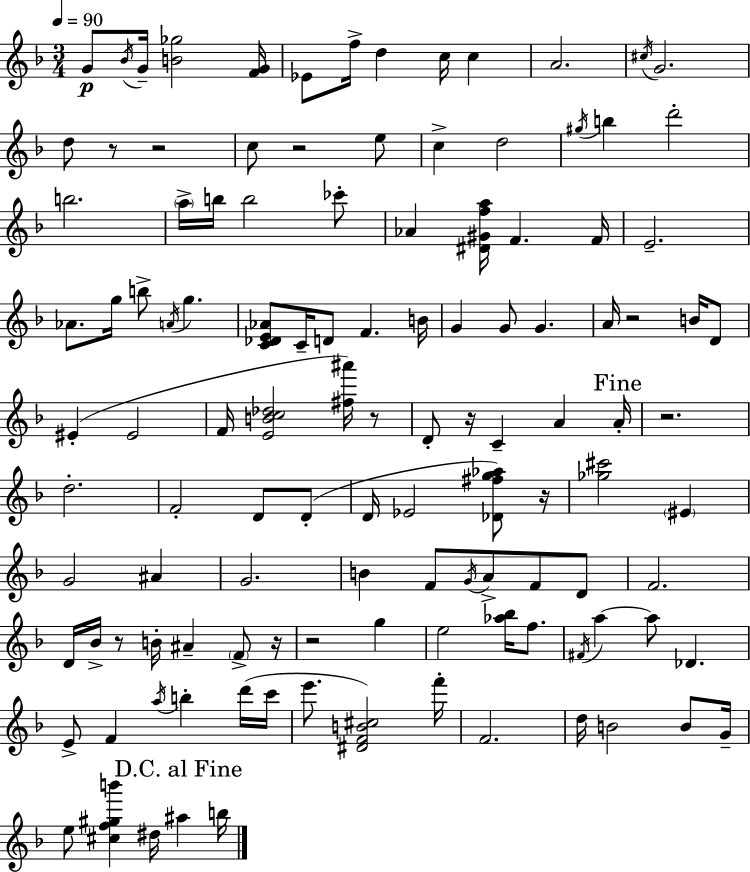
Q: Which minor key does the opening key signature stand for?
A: D minor